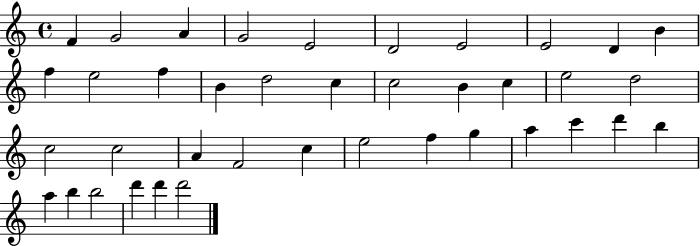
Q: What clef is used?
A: treble